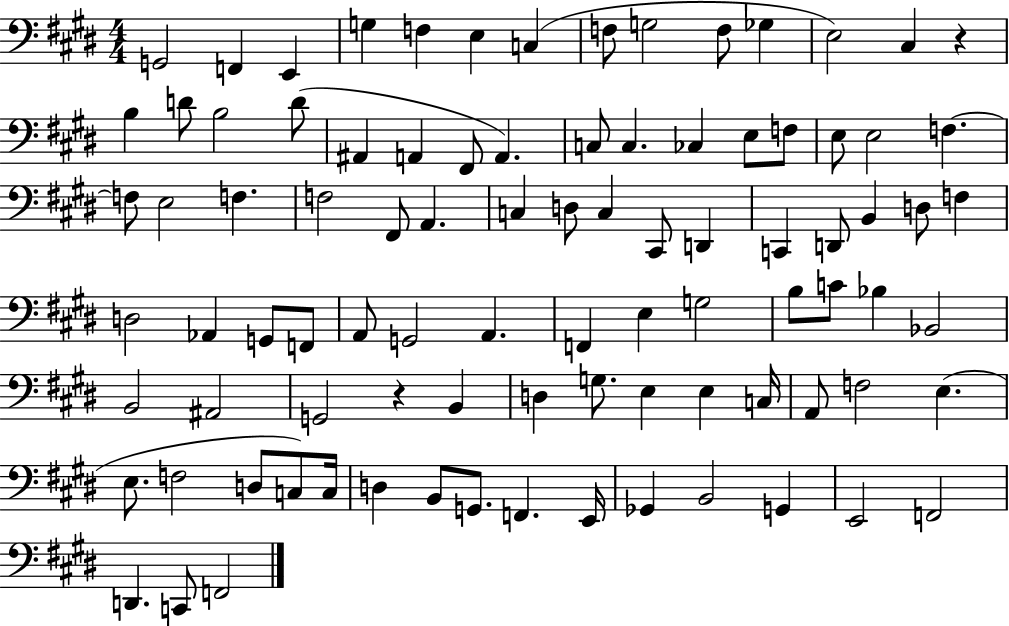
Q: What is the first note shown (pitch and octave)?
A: G2